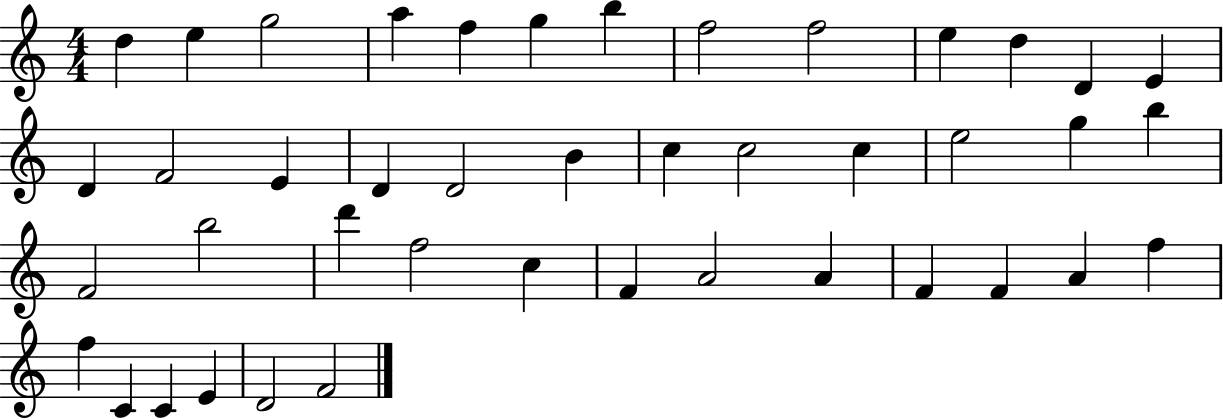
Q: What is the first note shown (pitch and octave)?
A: D5